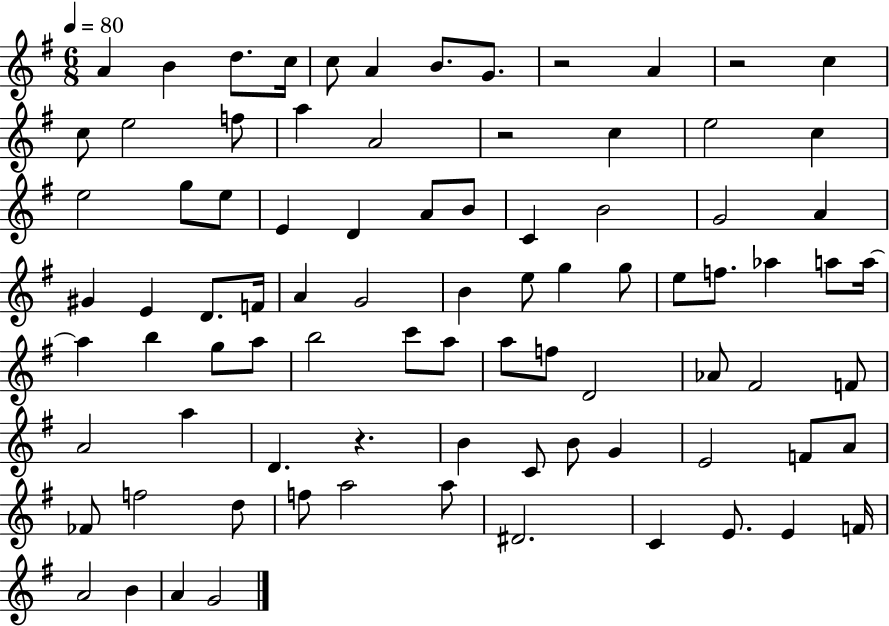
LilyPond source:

{
  \clef treble
  \numericTimeSignature
  \time 6/8
  \key g \major
  \tempo 4 = 80
  a'4 b'4 d''8. c''16 | c''8 a'4 b'8. g'8. | r2 a'4 | r2 c''4 | \break c''8 e''2 f''8 | a''4 a'2 | r2 c''4 | e''2 c''4 | \break e''2 g''8 e''8 | e'4 d'4 a'8 b'8 | c'4 b'2 | g'2 a'4 | \break gis'4 e'4 d'8. f'16 | a'4 g'2 | b'4 e''8 g''4 g''8 | e''8 f''8. aes''4 a''8 a''16~ | \break a''4 b''4 g''8 a''8 | b''2 c'''8 a''8 | a''8 f''8 d'2 | aes'8 fis'2 f'8 | \break a'2 a''4 | d'4. r4. | b'4 c'8 b'8 g'4 | e'2 f'8 a'8 | \break fes'8 f''2 d''8 | f''8 a''2 a''8 | dis'2. | c'4 e'8. e'4 f'16 | \break a'2 b'4 | a'4 g'2 | \bar "|."
}